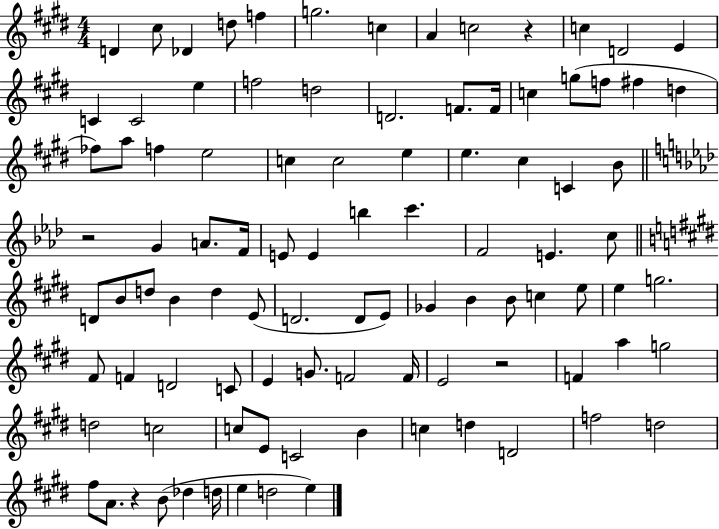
D4/q C#5/e Db4/q D5/e F5/q G5/h. C5/q A4/q C5/h R/q C5/q D4/h E4/q C4/q C4/h E5/q F5/h D5/h D4/h. F4/e. F4/s C5/q G5/e F5/e F#5/q D5/q Fb5/e A5/e F5/q E5/h C5/q C5/h E5/q E5/q. C#5/q C4/q B4/e R/h G4/q A4/e. F4/s E4/e E4/q B5/q C6/q. F4/h E4/q. C5/e D4/e B4/e D5/e B4/q D5/q E4/e D4/h. D4/e E4/e Gb4/q B4/q B4/e C5/q E5/e E5/q G5/h. F#4/e F4/q D4/h C4/e E4/q G4/e. F4/h F4/s E4/h R/h F4/q A5/q G5/h D5/h C5/h C5/e E4/e C4/h B4/q C5/q D5/q D4/h F5/h D5/h F#5/e A4/e. R/q B4/e Db5/q D5/s E5/q D5/h E5/q